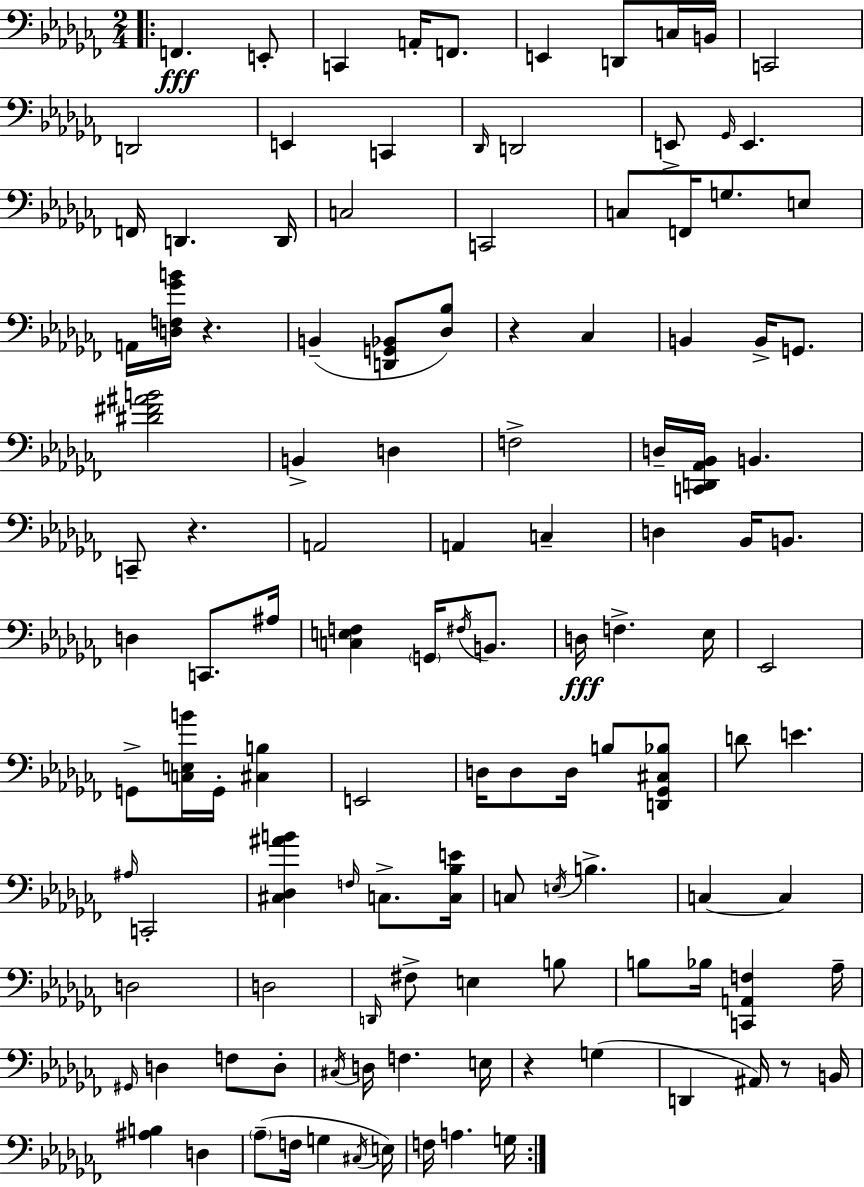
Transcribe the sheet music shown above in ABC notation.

X:1
T:
M:2/4
L:1/8
K:Abm clef=bass
|: !fff!=F,,3 .=E,, | =C,,2 .=A,,/2 =F,,3/2 | =E,,2 =D,, =C,/2 =B,,/2 | =C,,4 |
=D,,4 | =E,,2 =C,,2 | {D,,/2} =D,,4 | !accent!=E,, {G,,/2} =E,,3 |
=F,,/2 =D,,3 =D,,/2 | =C,4 | =C,,4 | =C, =F,,/2 =G,3/2 =E, |
=A,,/2 [=D,=F,G=B]/2 z3 | (!tenuto!=B,,2 [=D,,=G,,_B,,] [_D,_B,]) | z2 C,2 | =B,,2 !accent!=B,,/2 =G,,3/2 |
[^D^F^A=B]4 | !accent!=B,,2 =D,2 | !accent!=F,4 | !tenuto!=D,/2 [=C,,=D,,A,,B,,]/2 =B,,3 |
!tenuto!=C,, z3 | =A,,4 | =A,,2 !tenuto!=C,2 | =D,2 B,,/2 =B,,3/2 |
=D,2 =C,,3/2 ^A,/2 | [=C,=E,=F,]2 =G,,/2 {/^F,/2} =B,,3/2 | !fff!=D,/2 !accent!=F,3 E,/2 | E,,4 |
!accent!=G,, [=C,=E,=B]/2 .=G,,/2 [^C,=B,]2 | =E,,4 | =D,/2 =D, =D,/2 =B, [=D,,G,,^C,_B,] | =D =E3 |
{^A,/2} .=C,,4 | [^C,D,^A=B]2 {=F,/2} !accent!=C,3/2 [=C,_B,=E]/2 | =C, {/=E,/2} !accent!=B,3 | =C,2- =C,2 |
=D,4 | =D,4 | {=D,,/2} !accent!^F, =E,2 =B, | =B, _B,/2 [=C,,=A,,=F,]2 !tenuto!_A,/2 |
{^G,,/2} =D,2 =F, .=D, | {/^C,/2} =D,/2 =F,3 =E,/2 | z2 (=G,2 | =D,,2 ^A,,/2) z =B,,/2 |
[^A,=B,]2 =D,2 | (!tenuto!A, =F,/2 =G,2 {/^C,/2} =E,/2) | =F,/2 =A,3 =G,/2 :|